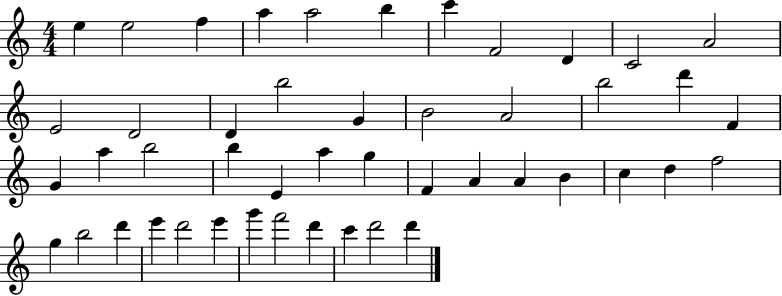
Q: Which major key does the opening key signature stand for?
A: C major